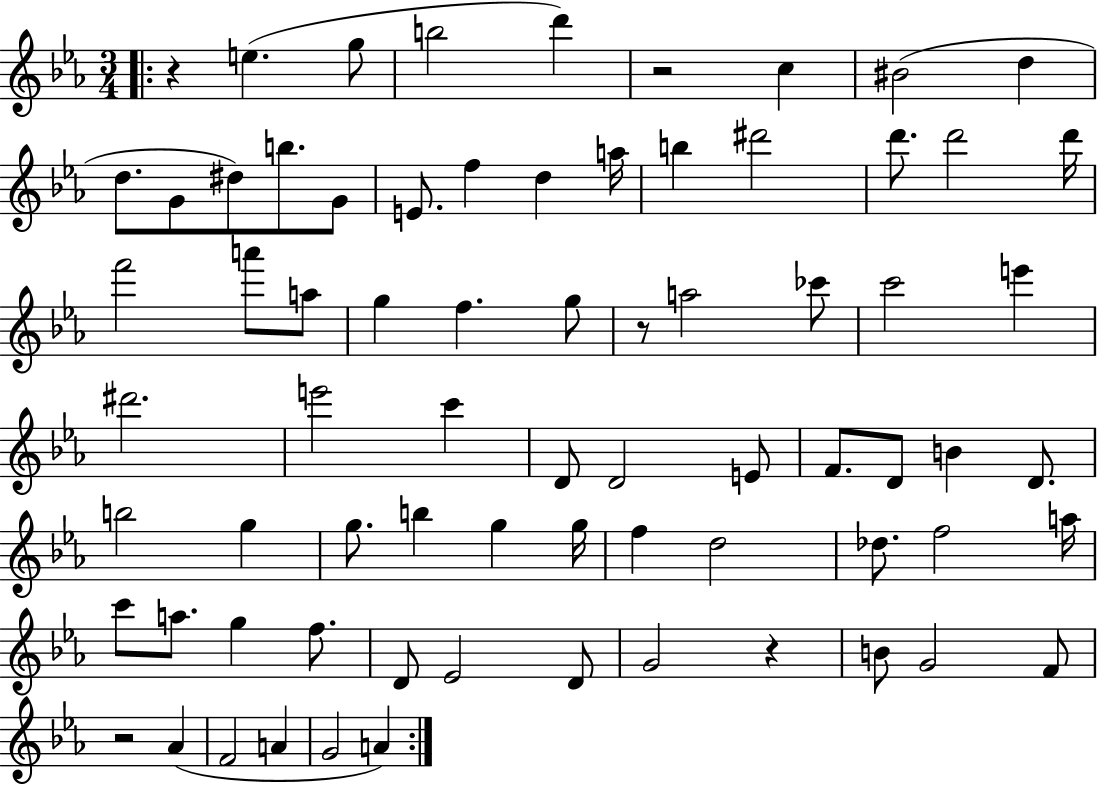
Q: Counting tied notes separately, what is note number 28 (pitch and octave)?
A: A5